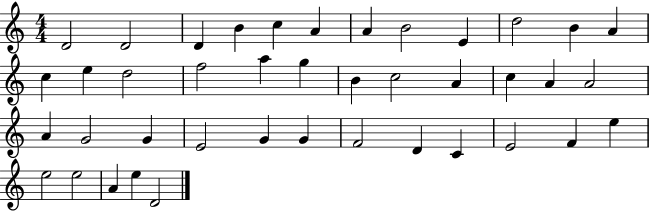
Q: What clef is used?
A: treble